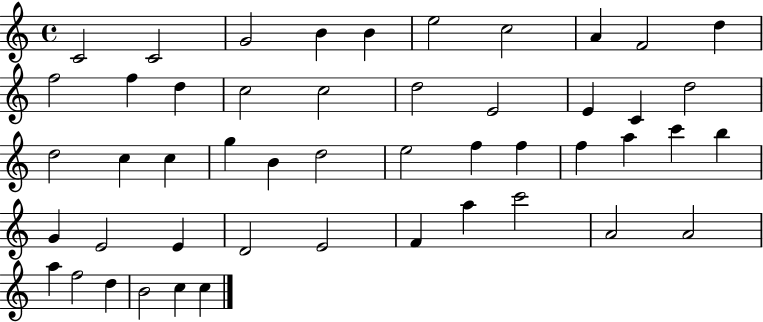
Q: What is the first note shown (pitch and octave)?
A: C4